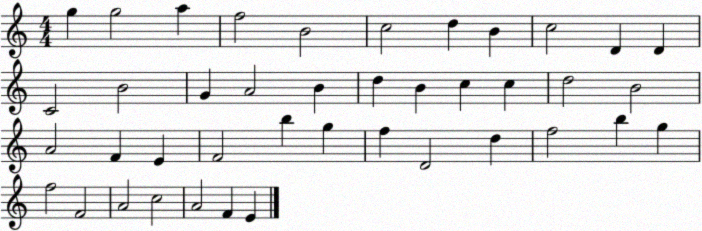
X:1
T:
M:4/4
L:1/8
K:C
g2 g4 a2 | f4 B4 | c4 d2 B2 | c4 D2 D2 |
C4 B4 | G2 A4 B2 | d2 B2 c2 c2 | d4 B4 |
A4 F2 E2 | F4 b2 g2 | f2 D4 d2 | f4 b2 g2 |
f4 F4 | A4 c4 | A4 F2 E2 |]